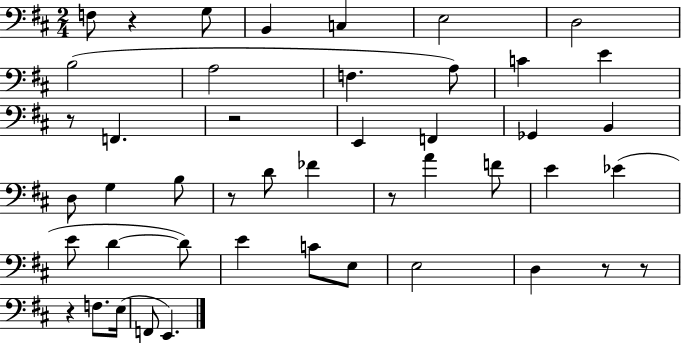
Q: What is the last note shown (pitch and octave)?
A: E2